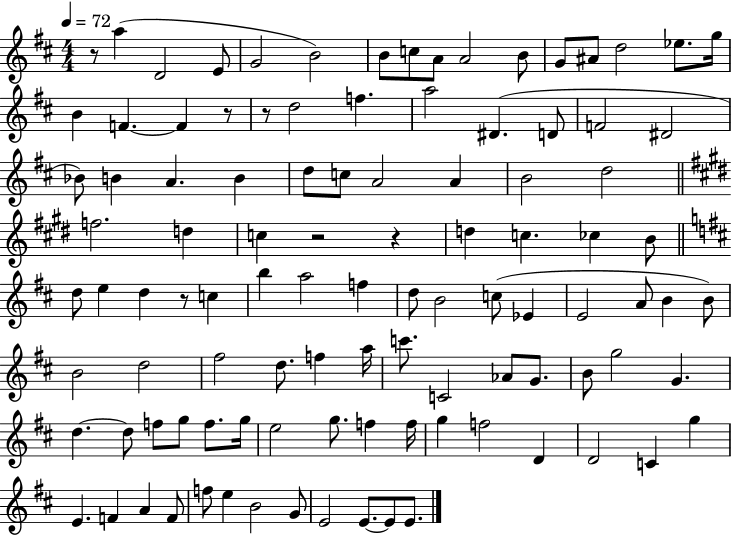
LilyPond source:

{
  \clef treble
  \numericTimeSignature
  \time 4/4
  \key d \major
  \tempo 4 = 72
  r8 a''4( d'2 e'8 | g'2 b'2) | b'8 c''8 a'8 a'2 b'8 | g'8 ais'8 d''2 ees''8. g''16 | \break b'4 f'4.~ f'4 r8 | r8 d''2 f''4. | a''2 dis'4.( d'8 | f'2 dis'2 | \break bes'8) b'4 a'4. b'4 | d''8 c''8 a'2 a'4 | b'2 d''2 | \bar "||" \break \key e \major f''2. d''4 | c''4 r2 r4 | d''4 c''4. ces''4 b'8 | \bar "||" \break \key d \major d''8 e''4 d''4 r8 c''4 | b''4 a''2 f''4 | d''8 b'2 c''8( ees'4 | e'2 a'8 b'4 b'8) | \break b'2 d''2 | fis''2 d''8. f''4 a''16 | c'''8. c'2 aes'8 g'8. | b'8 g''2 g'4. | \break d''4.~ d''8 f''8 g''8 f''8. g''16 | e''2 g''8. f''4 f''16 | g''4 f''2 d'4 | d'2 c'4 g''4 | \break e'4. f'4 a'4 f'8 | f''8 e''4 b'2 g'8 | e'2 e'8.~ e'8 e'8. | \bar "|."
}